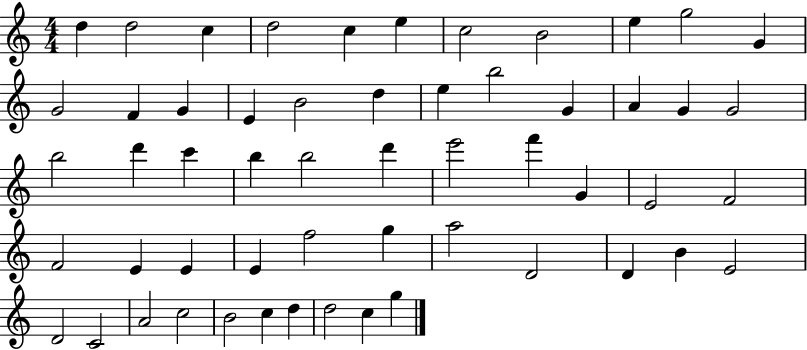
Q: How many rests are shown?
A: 0